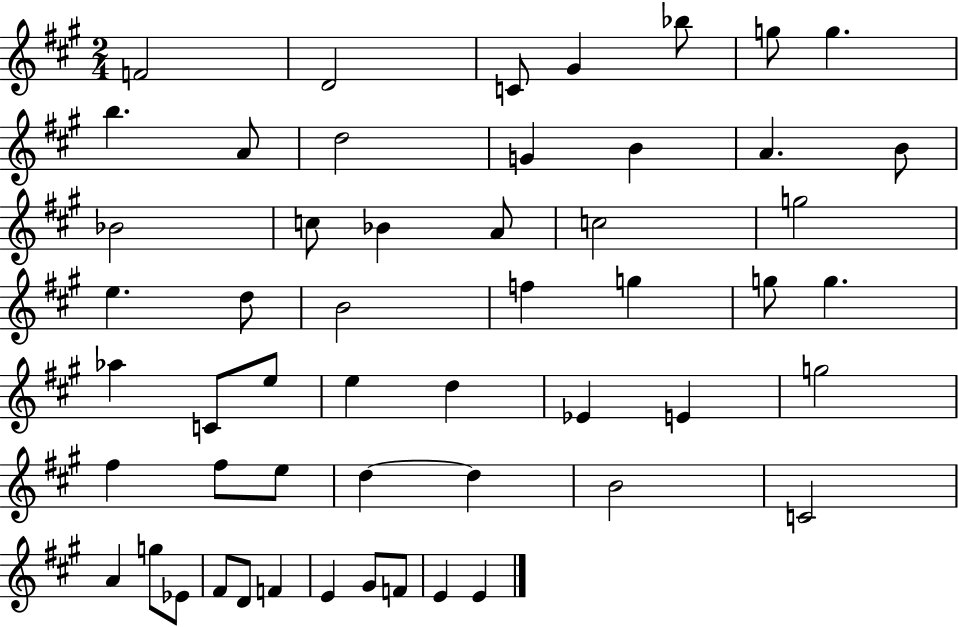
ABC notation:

X:1
T:
M:2/4
L:1/8
K:A
=F4 | D4 | =C G2 _b | =g =g3 |
b3 A | d4 | =G2 B2 | A3 B |
_B4 | =c _B2 A | =c4 | =g4 |
e3 d | B4 | =f2 =g2 | =g =g3 |
_a2 =C e | e2 d2 | _E2 =E2 | =g4 |
f2 f e | d2- d2 | B4 | =C4 |
A2 =g _E | F D =F2 | E2 G =F | E2 E2 |]